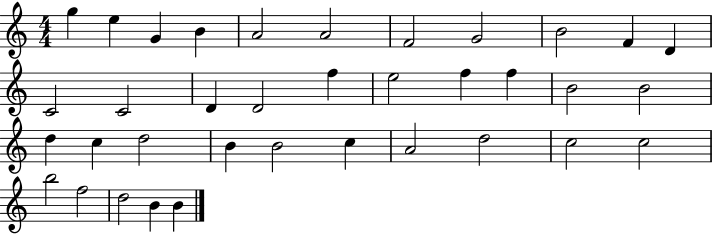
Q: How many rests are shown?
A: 0